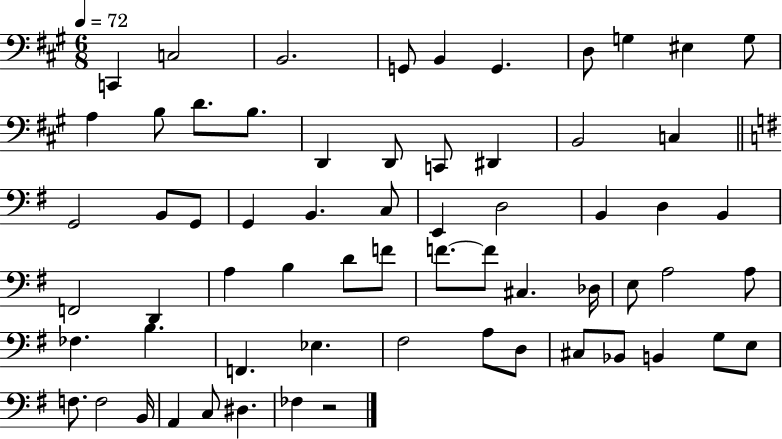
{
  \clef bass
  \numericTimeSignature
  \time 6/8
  \key a \major
  \tempo 4 = 72
  c,4 c2 | b,2. | g,8 b,4 g,4. | d8 g4 eis4 g8 | \break a4 b8 d'8. b8. | d,4 d,8 c,8 dis,4 | b,2 c4 | \bar "||" \break \key g \major g,2 b,8 g,8 | g,4 b,4. c8 | e,4 d2 | b,4 d4 b,4 | \break f,2 d,4 | a4 b4 d'8 f'8 | f'8.~ f'8 cis4. des16 | e8 a2 a8 | \break fes4. b4. | f,4. ees4. | fis2 a8 d8 | cis8 bes,8 b,4 g8 e8 | \break f8. f2 b,16 | a,4 c8 dis4. | fes4 r2 | \bar "|."
}